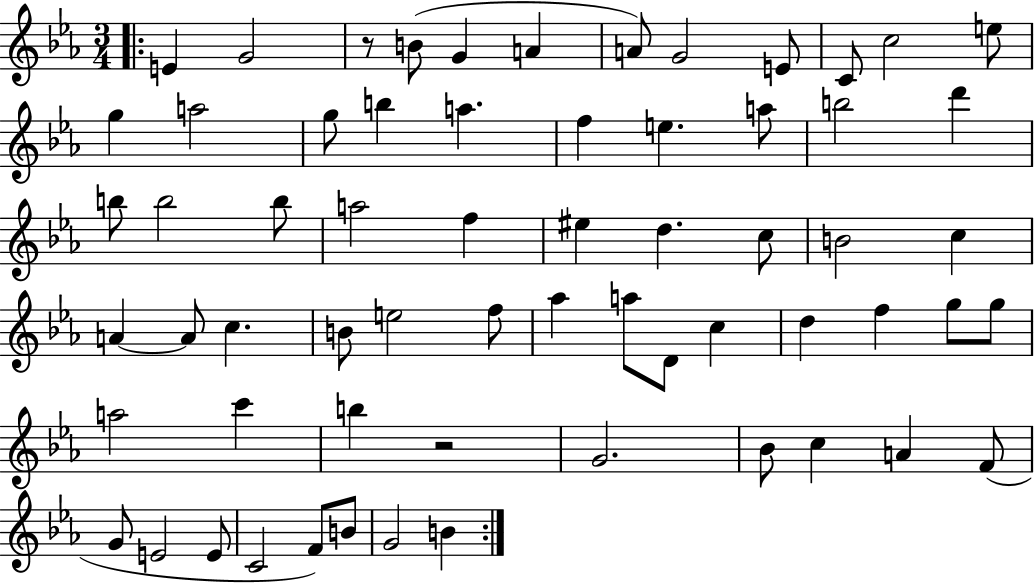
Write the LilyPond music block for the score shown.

{
  \clef treble
  \numericTimeSignature
  \time 3/4
  \key ees \major
  \repeat volta 2 { \bar ".|:" e'4 g'2 | r8 b'8( g'4 a'4 | a'8) g'2 e'8 | c'8 c''2 e''8 | \break g''4 a''2 | g''8 b''4 a''4. | f''4 e''4. a''8 | b''2 d'''4 | \break b''8 b''2 b''8 | a''2 f''4 | eis''4 d''4. c''8 | b'2 c''4 | \break a'4~ a'8 c''4. | b'8 e''2 f''8 | aes''4 a''8 d'8 c''4 | d''4 f''4 g''8 g''8 | \break a''2 c'''4 | b''4 r2 | g'2. | bes'8 c''4 a'4 f'8( | \break g'8 e'2 e'8 | c'2 f'8) b'8 | g'2 b'4 | }
}